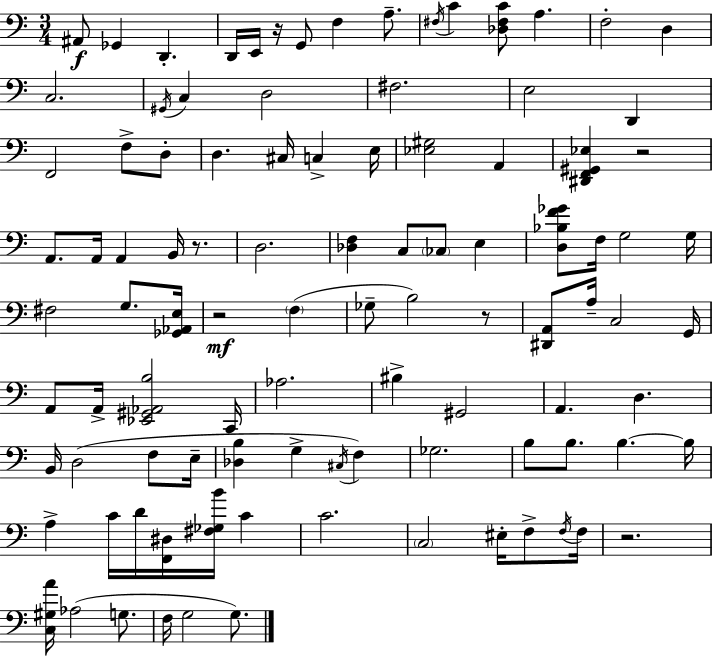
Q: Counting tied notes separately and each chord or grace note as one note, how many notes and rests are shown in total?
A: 100